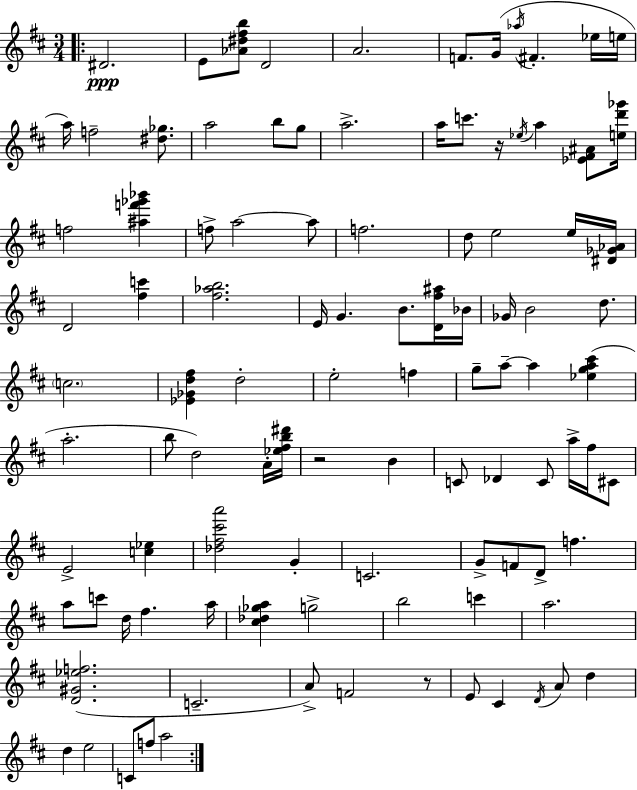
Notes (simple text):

D#4/h. E4/e [Ab4,D#5,F#5,B5]/e D4/h A4/h. F4/e. G4/s {Ab5/s} F#4/q. Eb5/s E5/s A5/s F5/h [D#5,Gb5]/e. A5/h B5/e G5/e A5/h. A5/s C6/e. R/s {Eb5/s} A5/q [Eb4,F#4,A#4]/e [E5,D6,Gb6]/s F5/h [A#5,F6,Gb6,Bb6]/q F5/e A5/h A5/e F5/h. D5/e E5/h E5/s [D#4,Gb4,Ab4]/s D4/h [F#5,C6]/q [F#5,Ab5,B5]/h. E4/s G4/q. B4/e. [D4,F#5,A#5]/s Bb4/s Gb4/s B4/h D5/e. C5/h. [Eb4,Gb4,D5,F#5]/q D5/h E5/h F5/q G5/e A5/e A5/q [Eb5,G5,A5,C#6]/q A5/h. B5/e D5/h A4/s [Eb5,F#5,B5,D#6]/s R/h B4/q C4/e Db4/q C4/e A5/s F#5/s C#4/e E4/h [C5,Eb5]/q [Db5,F#5,C#6,A6]/h G4/q C4/h. G4/e F4/e D4/e F5/q. A5/e C6/e D5/s F#5/q. A5/s [C#5,Db5,Gb5,A5]/q G5/h B5/h C6/q A5/h. [D4,G#4,Eb5,F5]/h. C4/h. A4/e F4/h R/e E4/e C#4/q {D4/s} A4/e D5/q D5/q E5/h C4/e F5/e A5/h